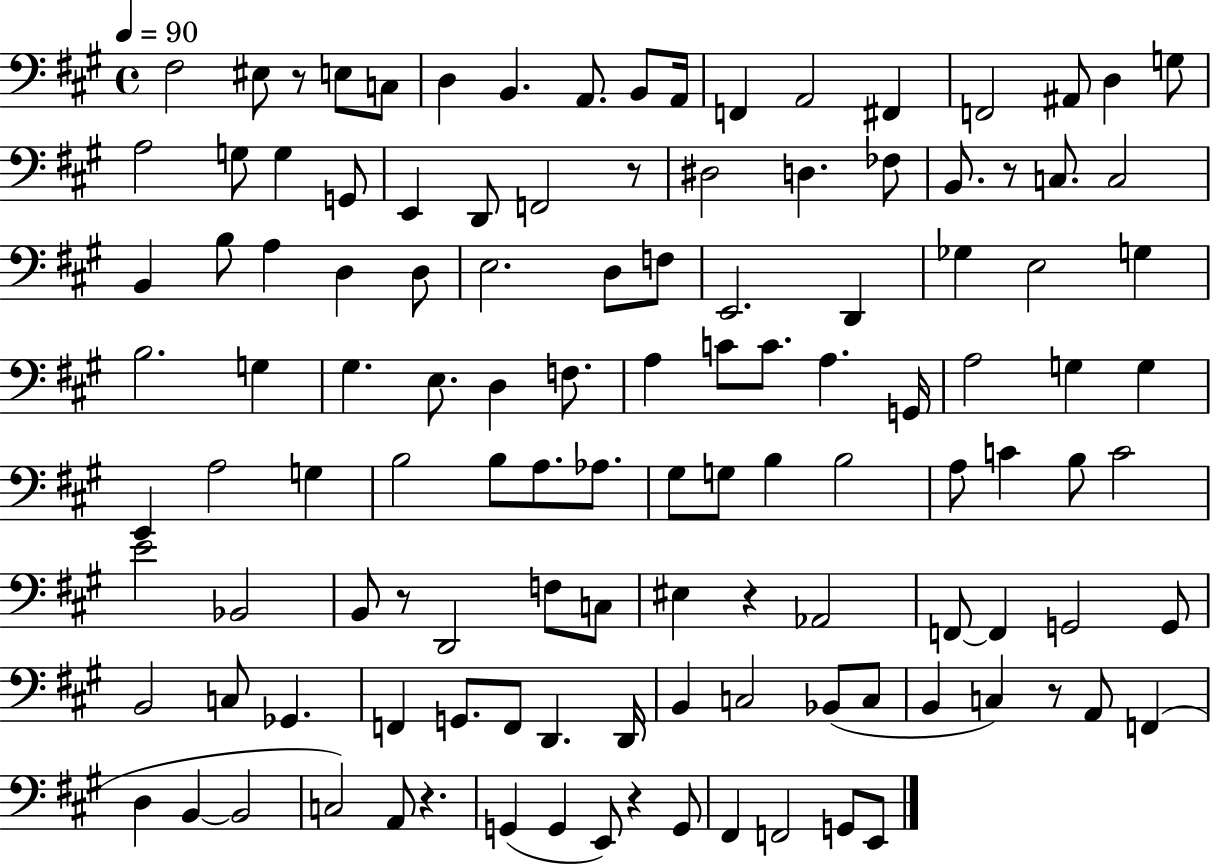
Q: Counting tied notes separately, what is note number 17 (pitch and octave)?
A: A3